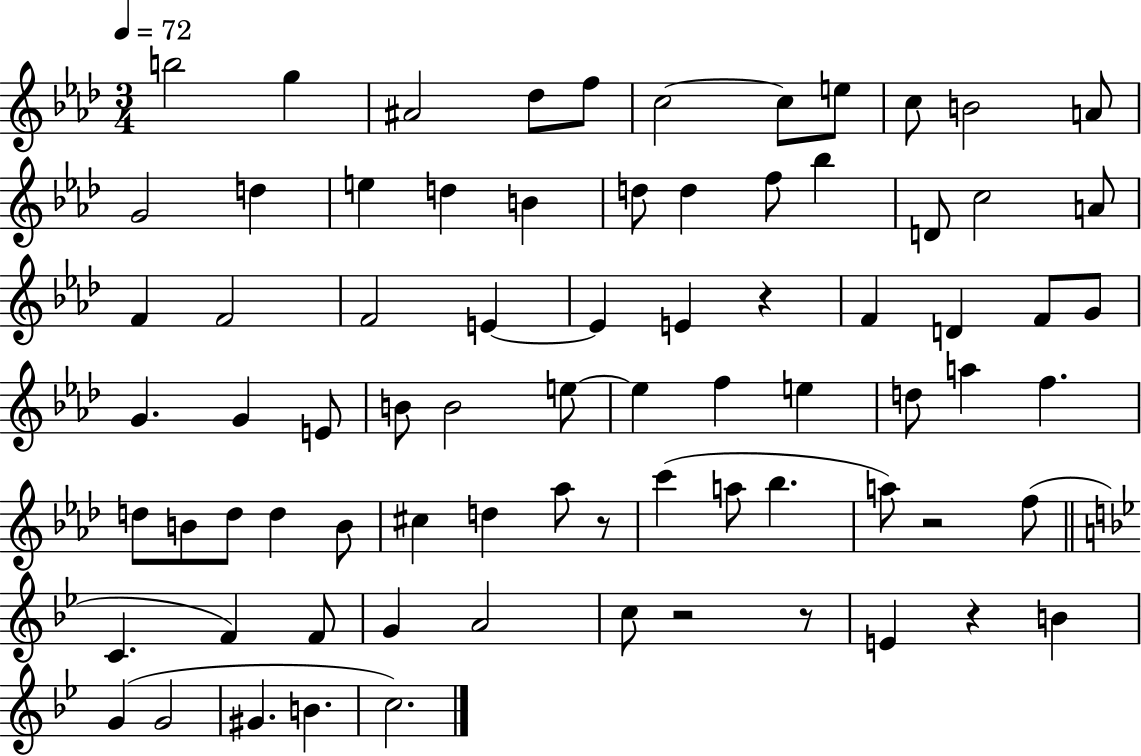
B5/h G5/q A#4/h Db5/e F5/e C5/h C5/e E5/e C5/e B4/h A4/e G4/h D5/q E5/q D5/q B4/q D5/e D5/q F5/e Bb5/q D4/e C5/h A4/e F4/q F4/h F4/h E4/q E4/q E4/q R/q F4/q D4/q F4/e G4/e G4/q. G4/q E4/e B4/e B4/h E5/e E5/q F5/q E5/q D5/e A5/q F5/q. D5/e B4/e D5/e D5/q B4/e C#5/q D5/q Ab5/e R/e C6/q A5/e Bb5/q. A5/e R/h F5/e C4/q. F4/q F4/e G4/q A4/h C5/e R/h R/e E4/q R/q B4/q G4/q G4/h G#4/q. B4/q. C5/h.